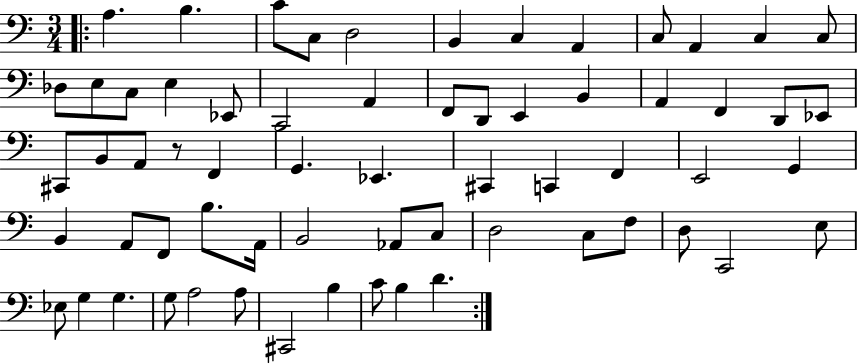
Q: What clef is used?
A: bass